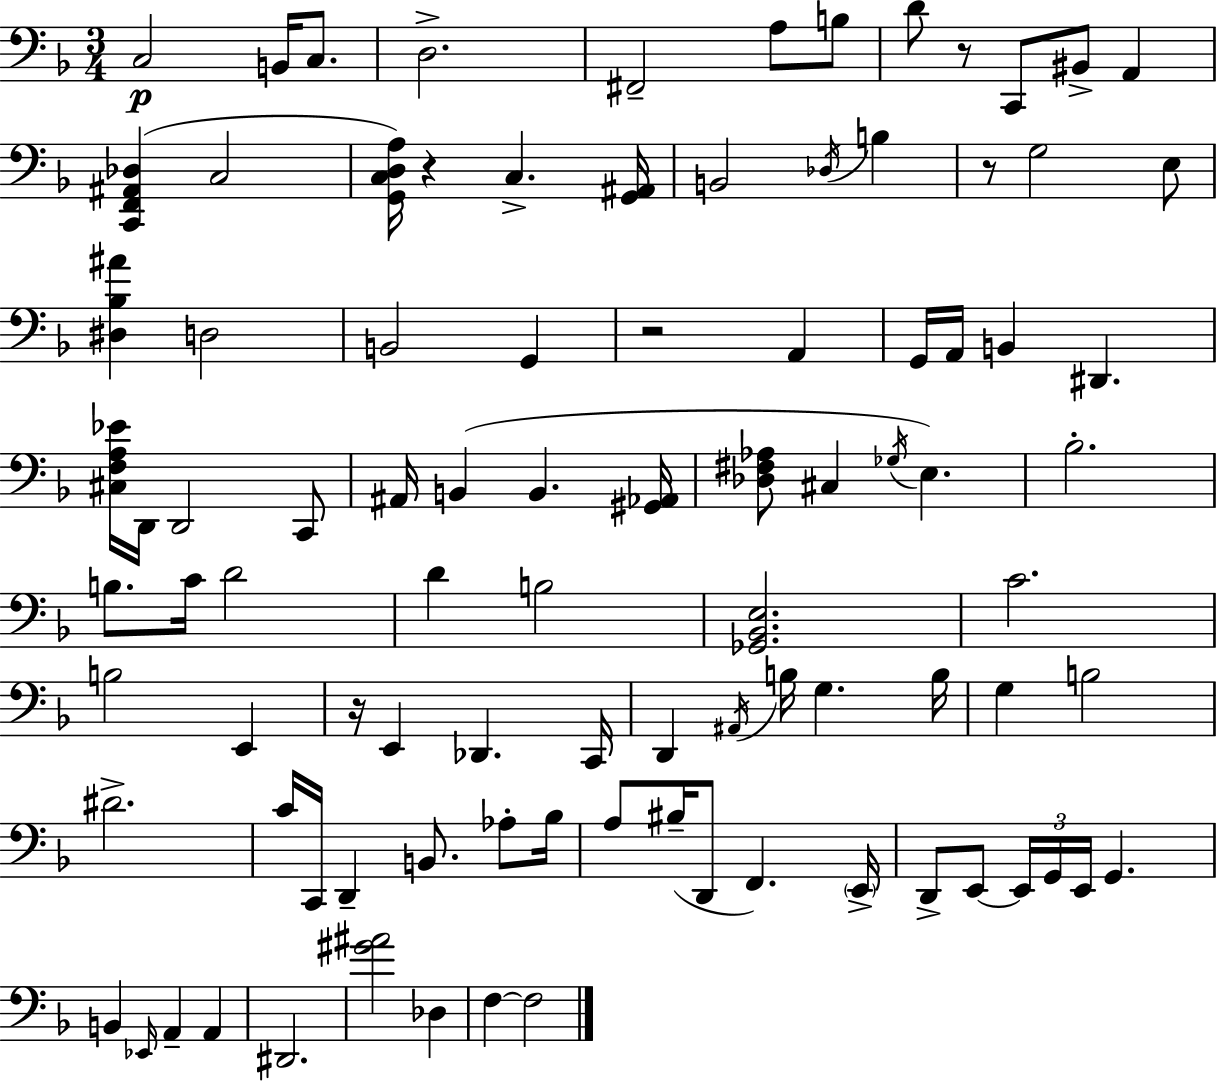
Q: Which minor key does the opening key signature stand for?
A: D minor